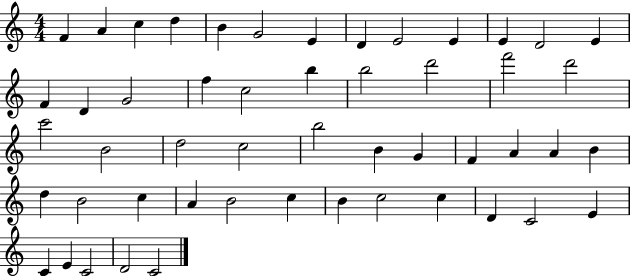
{
  \clef treble
  \numericTimeSignature
  \time 4/4
  \key c \major
  f'4 a'4 c''4 d''4 | b'4 g'2 e'4 | d'4 e'2 e'4 | e'4 d'2 e'4 | \break f'4 d'4 g'2 | f''4 c''2 b''4 | b''2 d'''2 | f'''2 d'''2 | \break c'''2 b'2 | d''2 c''2 | b''2 b'4 g'4 | f'4 a'4 a'4 b'4 | \break d''4 b'2 c''4 | a'4 b'2 c''4 | b'4 c''2 c''4 | d'4 c'2 e'4 | \break c'4 e'4 c'2 | d'2 c'2 | \bar "|."
}